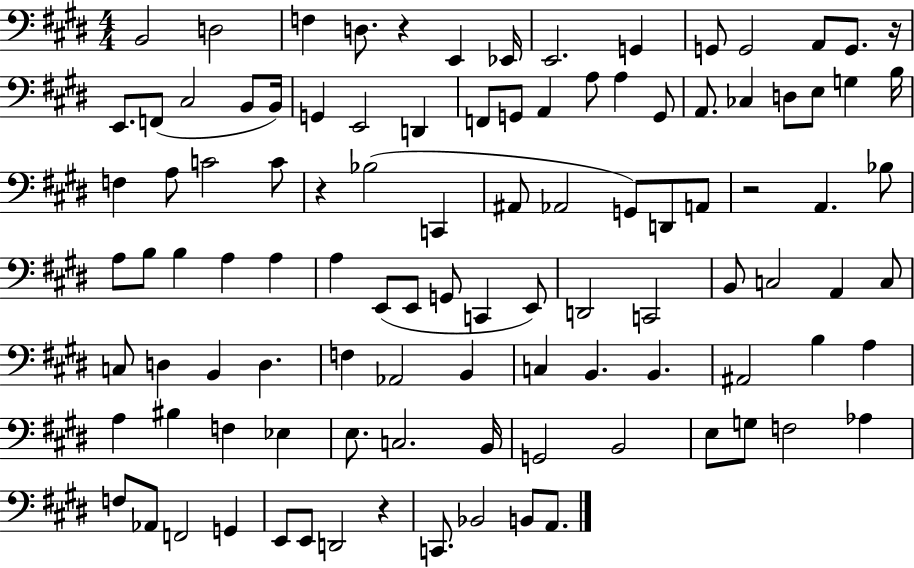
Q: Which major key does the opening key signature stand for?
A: E major